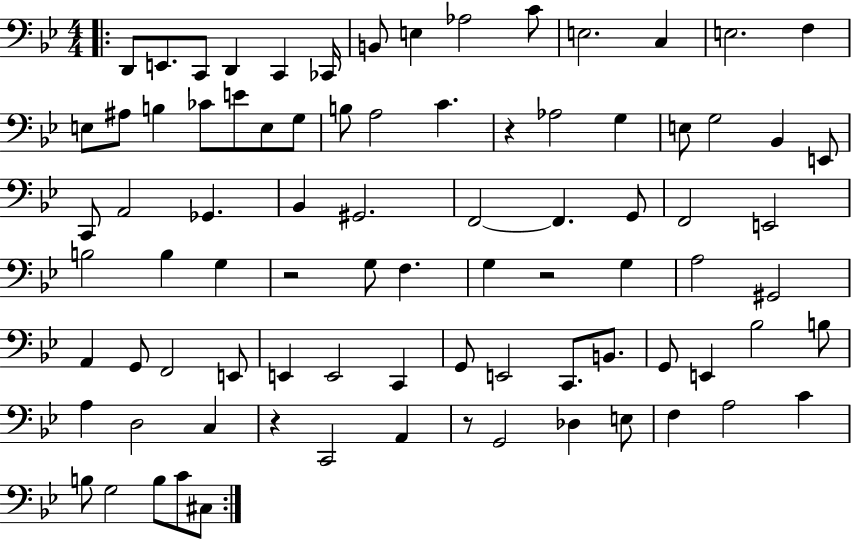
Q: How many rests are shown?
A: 5